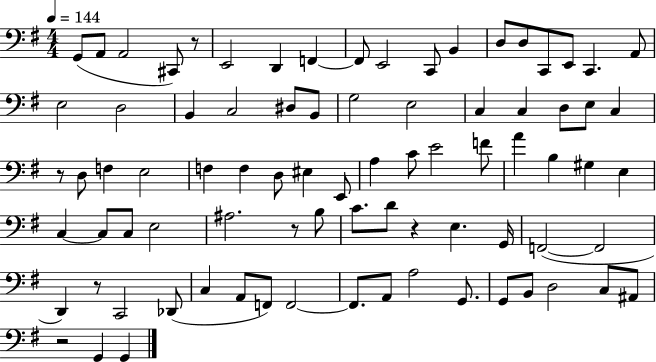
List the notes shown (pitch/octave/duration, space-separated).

G2/e A2/e A2/h C#2/e R/e E2/h D2/q F2/q F2/e E2/h C2/e B2/q D3/e D3/e C2/e E2/e C2/q. A2/e E3/h D3/h B2/q C3/h D#3/e B2/e G3/h E3/h C3/q C3/q D3/e E3/e C3/q R/e D3/e F3/q E3/h F3/q F3/q D3/e E#3/q E2/e A3/q C4/e E4/h F4/e A4/q B3/q G#3/q E3/q C3/q C3/e C3/e E3/h A#3/h. R/e B3/e C4/e. D4/e R/q E3/q. G2/s F2/h F2/h D2/q R/e C2/h Db2/e C3/q A2/e F2/e F2/h F2/e. A2/e A3/h G2/e. G2/e B2/e D3/h C3/e A#2/e R/h G2/q G2/q